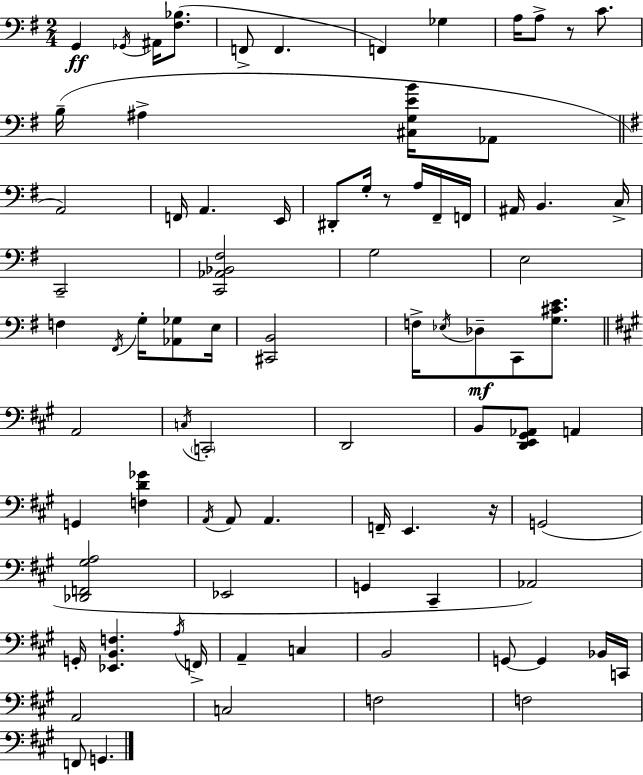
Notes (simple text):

G2/q {Gb2/s} A#2/s [F#3,Bb3]/e. F2/e F2/q. F2/q Gb3/q A3/s A3/e R/e C4/e. B3/s A#3/q [C#3,G3,E4,B4]/s Ab2/e A2/h F2/s A2/q. E2/s D#2/e G3/s R/e A3/s F#2/s F2/s A#2/s B2/q. C3/s C2/h [C2,Ab2,Bb2,F#3]/h G3/h E3/h F3/q {F#2/s} G3/s [Ab2,Gb3]/e E3/s [C#2,B2]/h F3/s {Eb3/s} Db3/e C2/e [G3,C#4,E4]/e. A2/h {C3/s} C2/h D2/h B2/e [D2,E2,G#2,Ab2]/e A2/q G2/q [F3,D4,Gb4]/q {A2/s} A2/e A2/q. F2/s E2/q. R/s G2/h [Db2,F2,G#3,A3]/h Eb2/h G2/q C#2/q Ab2/h G2/s [Eb2,B2,F3]/q. {A3/s} F2/s A2/q C3/q B2/h G2/e G2/q Bb2/s C2/s A2/h C3/h F3/h F3/h F2/e G2/q.